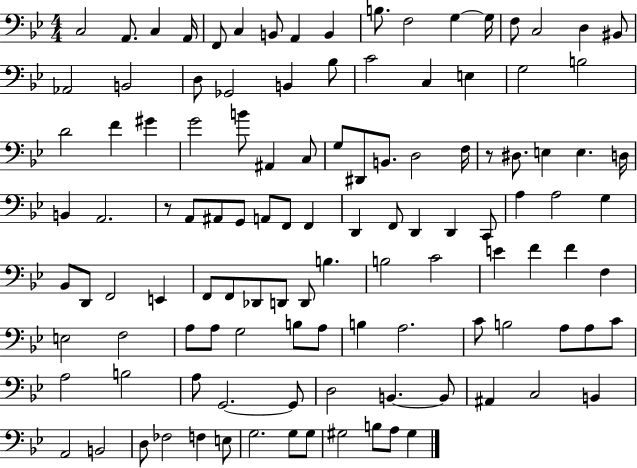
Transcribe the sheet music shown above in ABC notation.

X:1
T:
M:4/4
L:1/8
K:Bb clef=bass
C,4 A,,3/2 C,2 A,,/2 | F,, C,2 =B,, A,,2 =B,,2 | =B,3/2 F,4 G,2- G,/2 | F, C,4 D,2 ^B,, |
_A,,4 =B,,4 | D, _G,,4 =B,,2 _B, | C4 C,2 =E,2 | G,4 =B,4 |
D4 F2 ^G2 | G4 =B ^A,,2 C, | G, ^D,, =B,,3/2 =D,4 F,/2 | z ^D,3/2 =E,2 =E,3 =D,/2 |
=B,,2 A,,6 | z A,, ^A,, G,, =A,, F,, F,,2 | D,,2 F,, D,,2 D,,2 C,, | A,2 A,4 G,2 |
B,, D,, F,,4 =E,,2 | F,, F,, _D,, =D,, =D,, =B,3 | =B,4 C4 | =E2 F2 F2 F,2 |
=E,4 F,4 | A, A, G,4 =B, A, | =B,2 A,6 | C =B,4 A, A, C |
A,4 =B,4 | A, G,,6- G,, | D,4 =B,,3- =B,, | ^A,,2 C,4 =B,,2 |
A,,4 =B,,4 | D, _F,4 =F,2 =E, | G,6 G, G, | ^G,4 =B, A, ^G,2 |]